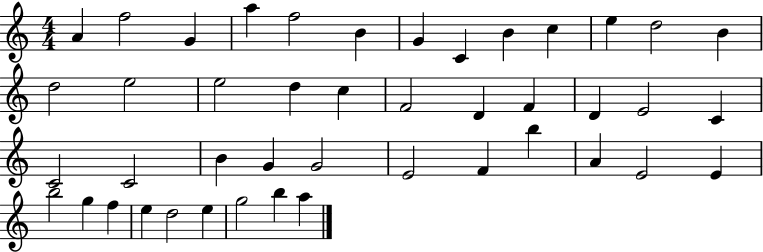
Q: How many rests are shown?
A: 0